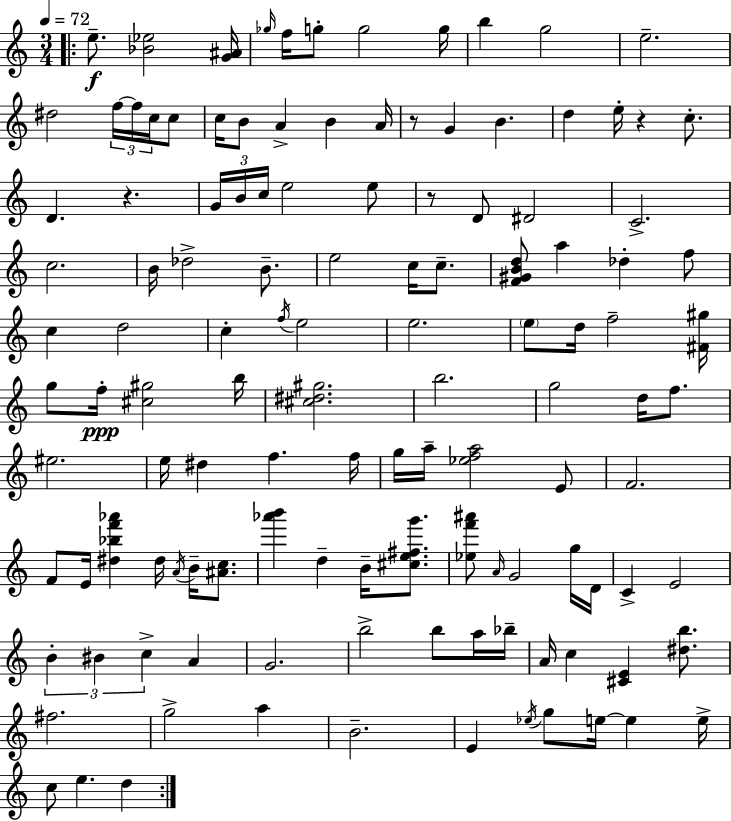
{
  \clef treble
  \numericTimeSignature
  \time 3/4
  \key a \minor
  \tempo 4 = 72
  \repeat volta 2 { \bar ".|:" e''8.--\f <bes' ees''>2 <g' ais'>16 | \grace { ges''16 } f''16 g''8-. g''2 g''16 | b''4 g''2 | e''2.-- | \break dis''2 \tuplet 3/2 { f''16~ f''16 c''16 } c''8 | c''16 b'8 a'4-> b'4 a'16 | r8 g'4 b'4. | d''4 e''16-. r4 c''8.-. | \break d'4. r4. | \tuplet 3/2 { g'16 b'16 c''16 } e''2 e''8 | r8 d'8 dis'2 | c'2.-> | \break c''2. | b'16 des''2-> b'8.-- | e''2 c''16 c''8.-- | <f' gis' b' d''>8 a''4 des''4-. f''8 | \break c''4 d''2 | c''4-. \acciaccatura { f''16 } e''2 | e''2. | \parenthesize e''8 d''16 f''2-- <fis' gis''>16 | \break g''8 f''16-.\ppp <cis'' gis''>2 b''16 | <cis'' dis'' gis''>2. | b''2. | g''2 d''16 f''8. | \break eis''2. | e''16 dis''4 f''4. f''16 | g''16 a''16-- <ees'' f'' a''>2 e'8 | f'2. | \break f'8 e'16 <dis'' bes'' f''' aes'''>4 dis''16 \acciaccatura { a'16 } b'16-- <ais' c''>8. | <aes''' b'''>4 d''4-- b'16-- <cis'' e'' fis'' g'''>8. | <ees'' f''' ais'''>8 \grace { a'16 } g'2 g''16 d'16 | c'4-> e'2 | \break \tuplet 3/2 { b'4-. bis'4 c''4-> } a'4 | g'2. | b''2-> b''8 a''16 bes''16-- | a'16 c''4 <cis' e'>4 <dis'' b''>8. | \break fis''2. | g''2-> a''4 | b'2.-- | e'4 \acciaccatura { ees''16 } g''8 e''16~ e''4 e''16-> | \break c''8 e''4. d''4 | }
}